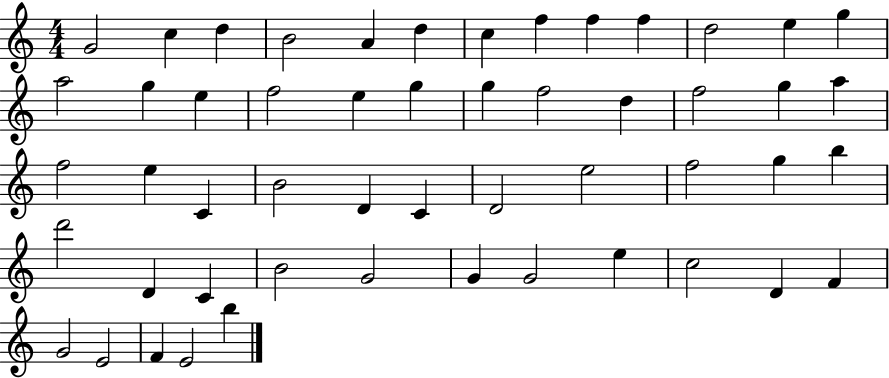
X:1
T:
M:4/4
L:1/8
K:C
G4 c2 d2 | B4 A2 d2 | c2 f2 f2 f2 | d4 e2 g2 |
a4 g2 e2 | f4 e2 g2 | g2 f4 d2 | f4 g2 a2 |
f4 e2 C2 | B4 D2 C2 | D4 e4 | f4 g2 b2 |
d'4 D2 C2 | B4 G4 | G2 G4 e2 | c4 D2 F2 |
G4 E4 | F2 E4 b2 |]